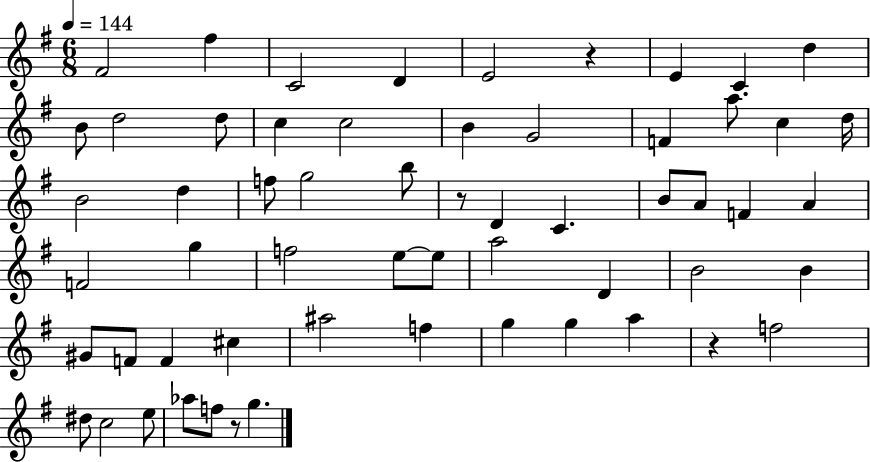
{
  \clef treble
  \numericTimeSignature
  \time 6/8
  \key g \major
  \tempo 4 = 144
  fis'2 fis''4 | c'2 d'4 | e'2 r4 | e'4 c'4 d''4 | \break b'8 d''2 d''8 | c''4 c''2 | b'4 g'2 | f'4 a''8. c''4 d''16 | \break b'2 d''4 | f''8 g''2 b''8 | r8 d'4 c'4. | b'8 a'8 f'4 a'4 | \break f'2 g''4 | f''2 e''8~ e''8 | a''2 d'4 | b'2 b'4 | \break gis'8 f'8 f'4 cis''4 | ais''2 f''4 | g''4 g''4 a''4 | r4 f''2 | \break dis''8 c''2 e''8 | aes''8 f''8 r8 g''4. | \bar "|."
}